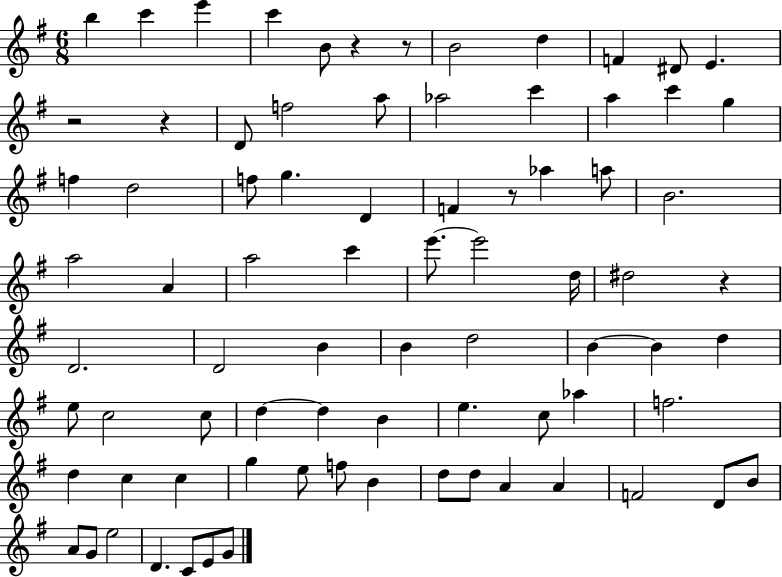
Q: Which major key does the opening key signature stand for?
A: G major